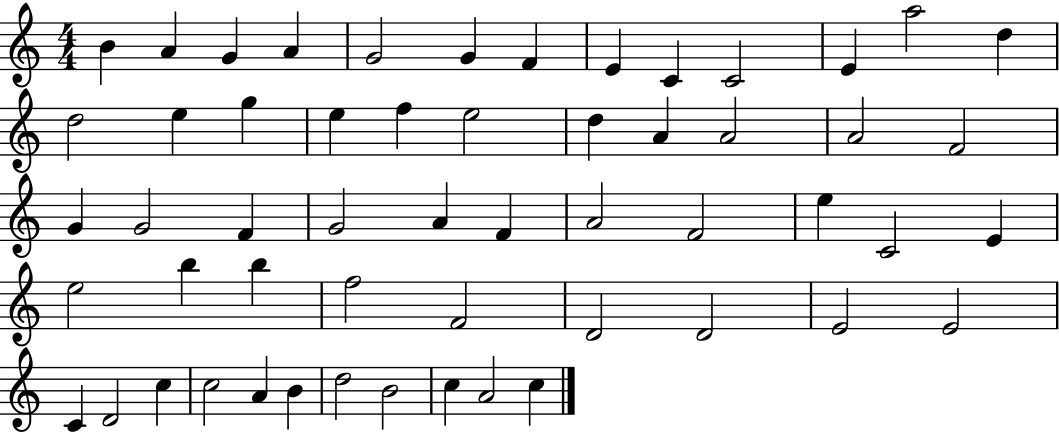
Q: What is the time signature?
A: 4/4